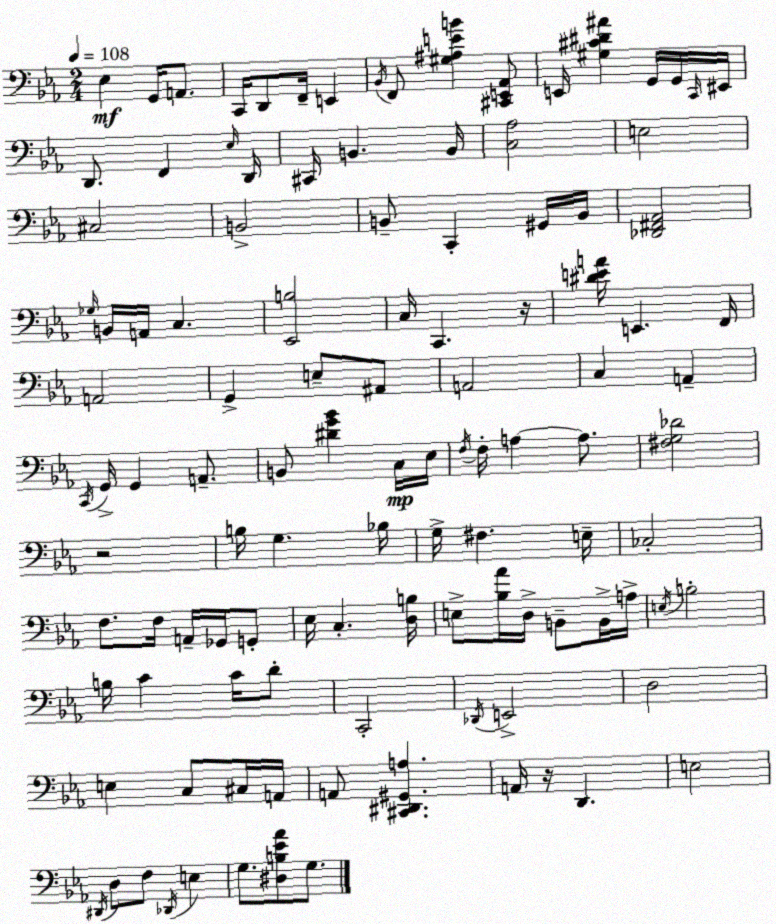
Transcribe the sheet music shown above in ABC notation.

X:1
T:
M:2/4
L:1/8
Q:1/4=108
K:Eb clef=bass
!mf!E,2 G,,/2 =A,,3/2 | C,,/2 D,, !tenuto!F,,/2 =E,,2 | {/B,,/2} F,, [^G,^A,=E=B]2 [^C,,=E,,_A,,] | =E,,/2 [^G,^C^D^A]2 =G,,/2 =G,,/2 {=C,,/2} ^E,,/2 |
D,,3/2 F,,2 {E,/2} D,,/2 | ^C,,/2 =B,,3 =B,,/2 | [C,A,]4 | =E,4 |
^C,4 | !accent!=B,,4 | !tenuto!=B,, .C,,2 ^G,,/2 =B,,/2 | [_D,,^F,,A,,]4 |
{_G,/2} =B,,/2 =A,,/2 C,3 | [E,,=B,]4 | C,/2 C,,3 z/2 | [^D=E=A]/2 =E,,3 F,,/2 |
=A,,4 | !accent!G,,2 !tenuto!=E, ^A,, | =A,,4 | C,2 !tenuto!=A,,2 |
{/C,,/2} !accent!G,,/2 G,,2 !tenuto!=A,,3/2 | =B,, [^DG_B]2 !mp!C,/2 E,/2 | {/F,/2} .F,/2 =A,2- =A,3/2 | [^F,G,_D]4 |
z4 | =B,/2 G,3 _B,/2 | !accent!G,/2 ^F,3 !tenuto!=E,/2 | ._C,4 |
F,3/2 F,/2 !tenuto!=A,,/2 _G,,/2 .=G,, | E,/2 .C,3 [D,=B,]/2 | !accent!=E, [B,A]/2 !accent!D,/2 !tenuto!=B,, !accent!=B,,/2 !accent!=A,/2 | {/=E,/2} .=B,4 |
=B,/2 C2 C/2 .D | .C,,4 | {/_D,,/2} !accent!=E,,4 | D,4 |
=E,2 C, ^C,/2 =A,,/2 | =A,, [^C,,^D,,^G,,=A,]3 | =A,,/2 z/2 D,,3 | =E,4 |
{/^D,,/2} =D, F, {/_D,,/2} =E,2 | G,3/2 [^D,=B,EA] G,3/2 |]